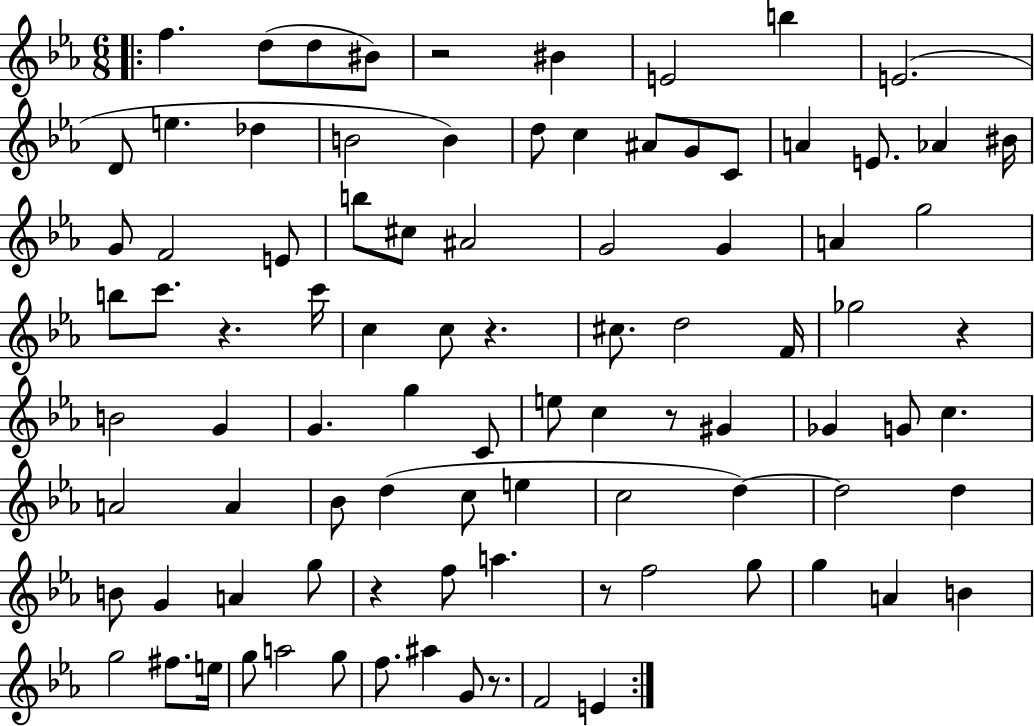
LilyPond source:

{
  \clef treble
  \numericTimeSignature
  \time 6/8
  \key ees \major
  \repeat volta 2 { \bar ".|:" f''4. d''8( d''8 bis'8) | r2 bis'4 | e'2 b''4 | e'2.( | \break d'8 e''4. des''4 | b'2 b'4) | d''8 c''4 ais'8 g'8 c'8 | a'4 e'8. aes'4 bis'16 | \break g'8 f'2 e'8 | b''8 cis''8 ais'2 | g'2 g'4 | a'4 g''2 | \break b''8 c'''8. r4. c'''16 | c''4 c''8 r4. | cis''8. d''2 f'16 | ges''2 r4 | \break b'2 g'4 | g'4. g''4 c'8 | e''8 c''4 r8 gis'4 | ges'4 g'8 c''4. | \break a'2 a'4 | bes'8 d''4( c''8 e''4 | c''2 d''4~) | d''2 d''4 | \break b'8 g'4 a'4 g''8 | r4 f''8 a''4. | r8 f''2 g''8 | g''4 a'4 b'4 | \break g''2 fis''8. e''16 | g''8 a''2 g''8 | f''8. ais''4 g'8 r8. | f'2 e'4 | \break }
}